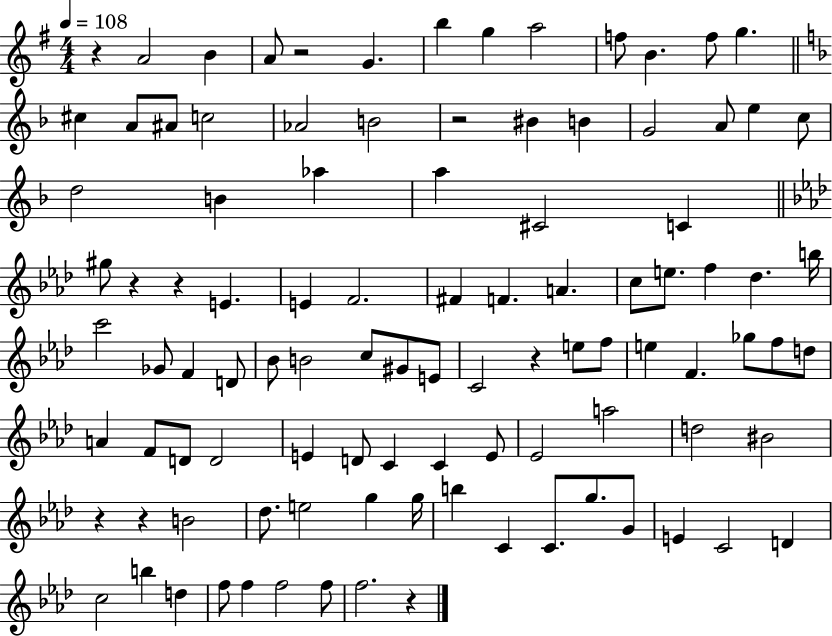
R/q A4/h B4/q A4/e R/h G4/q. B5/q G5/q A5/h F5/e B4/q. F5/e G5/q. C#5/q A4/e A#4/e C5/h Ab4/h B4/h R/h B#4/q B4/q G4/h A4/e E5/q C5/e D5/h B4/q Ab5/q A5/q C#4/h C4/q G#5/e R/q R/q E4/q. E4/q F4/h. F#4/q F4/q. A4/q. C5/e E5/e. F5/q Db5/q. B5/s C6/h Gb4/e F4/q D4/e Bb4/e B4/h C5/e G#4/e E4/e C4/h R/q E5/e F5/e E5/q F4/q. Gb5/e F5/e D5/e A4/q F4/e D4/e D4/h E4/q D4/e C4/q C4/q E4/e Eb4/h A5/h D5/h B#4/h R/q R/q B4/h Db5/e. E5/h G5/q G5/s B5/q C4/q C4/e. G5/e. G4/e E4/q C4/h D4/q C5/h B5/q D5/q F5/e F5/q F5/h F5/e F5/h. R/q